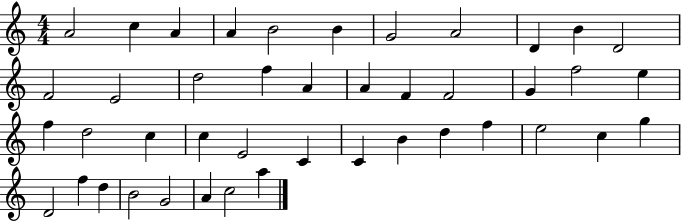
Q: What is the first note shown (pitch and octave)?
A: A4